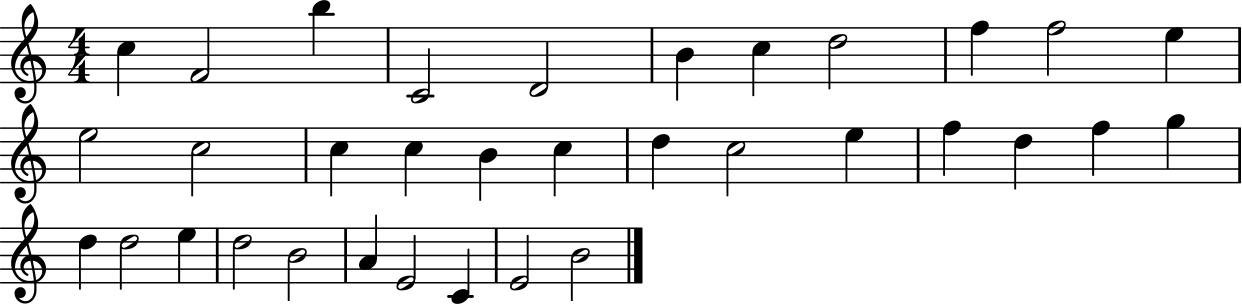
{
  \clef treble
  \numericTimeSignature
  \time 4/4
  \key c \major
  c''4 f'2 b''4 | c'2 d'2 | b'4 c''4 d''2 | f''4 f''2 e''4 | \break e''2 c''2 | c''4 c''4 b'4 c''4 | d''4 c''2 e''4 | f''4 d''4 f''4 g''4 | \break d''4 d''2 e''4 | d''2 b'2 | a'4 e'2 c'4 | e'2 b'2 | \break \bar "|."
}